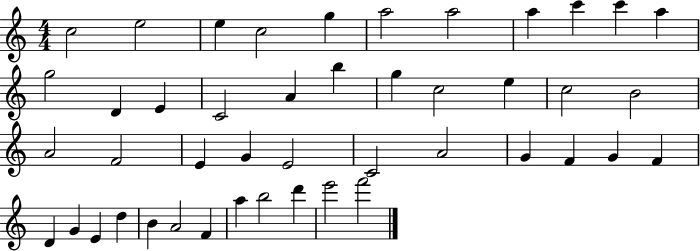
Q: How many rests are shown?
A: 0